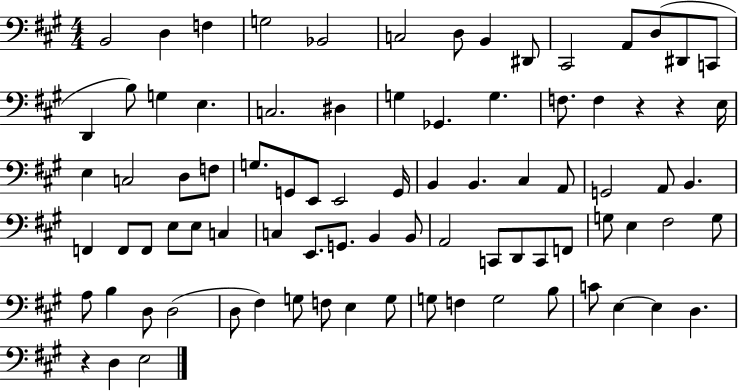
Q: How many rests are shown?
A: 3